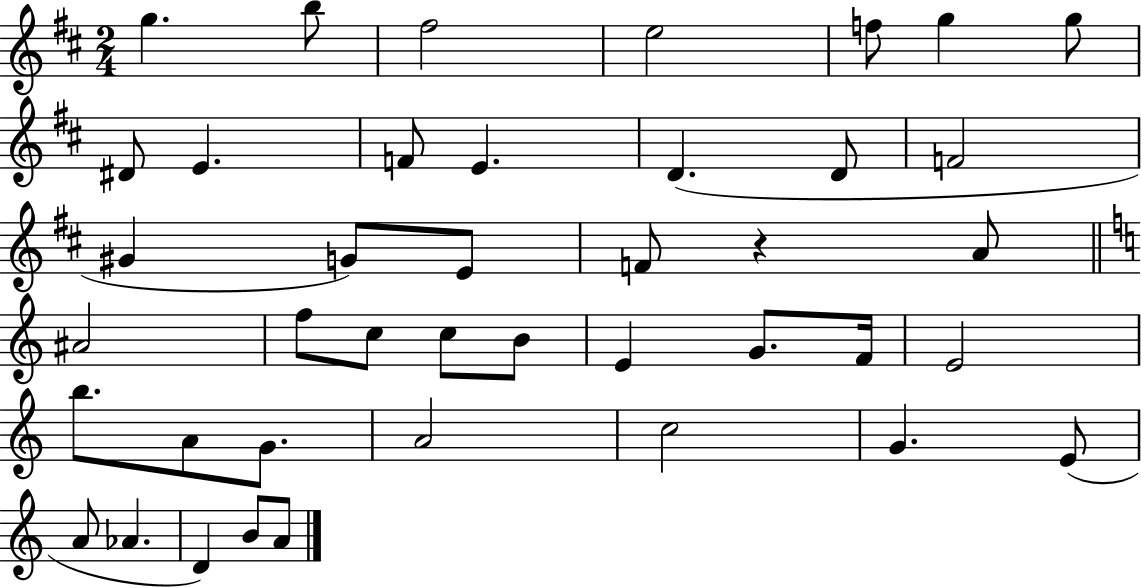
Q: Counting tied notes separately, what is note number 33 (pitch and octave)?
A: C5